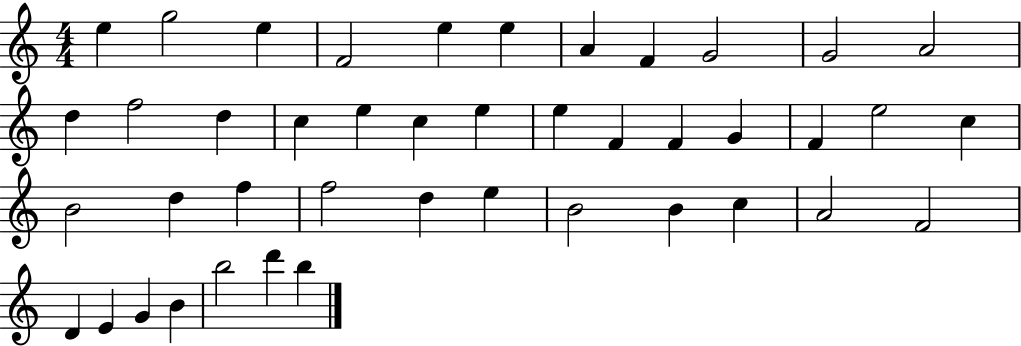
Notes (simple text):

E5/q G5/h E5/q F4/h E5/q E5/q A4/q F4/q G4/h G4/h A4/h D5/q F5/h D5/q C5/q E5/q C5/q E5/q E5/q F4/q F4/q G4/q F4/q E5/h C5/q B4/h D5/q F5/q F5/h D5/q E5/q B4/h B4/q C5/q A4/h F4/h D4/q E4/q G4/q B4/q B5/h D6/q B5/q